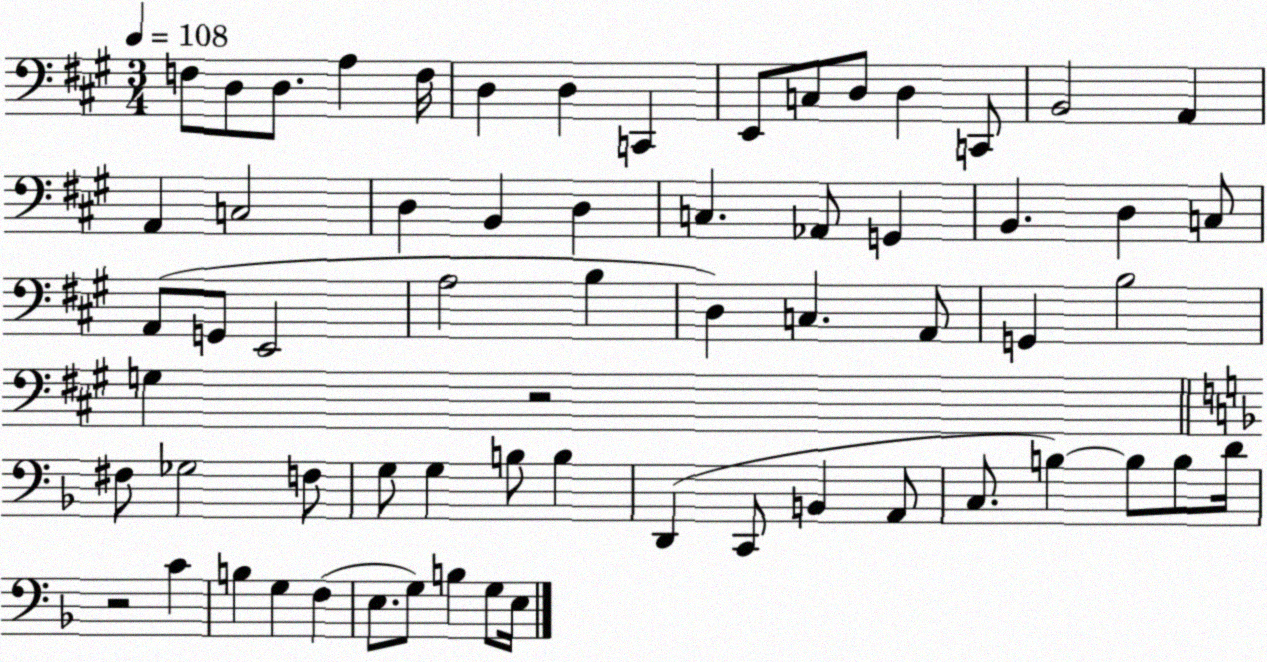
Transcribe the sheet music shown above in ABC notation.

X:1
T:
M:3/4
L:1/8
Q:1/4=108
K:A clef=bass
=F, D, D,3/2 A,2 =F,/2 | D,2 D,2 =C,,2 | E,, =C, D, D,2 =C,, | B,,4 A,,2 |
A,,2 =C,4 | D,2 B,,2 D,2 | =C,3 _A,, =G,,2 | B,,3 D,2 =C, |
(A,, =G,, E,,4 | A,4 B,2 | D,2) =C,3 A,, | =G,,2 B,4 |
=G,2 z4 ||
K:Dm clef=bass
^F, _G,4 =F, | G, G,2 =B, =B,2 | (D,,2 C,, =B,,2 A,, | C,3/2 =B,2-) =B, =B, D/2 |
z4 C2 | =B,2 G,2 (F,2 | E,3/2 G,) =B,2 G, E,/2 |]